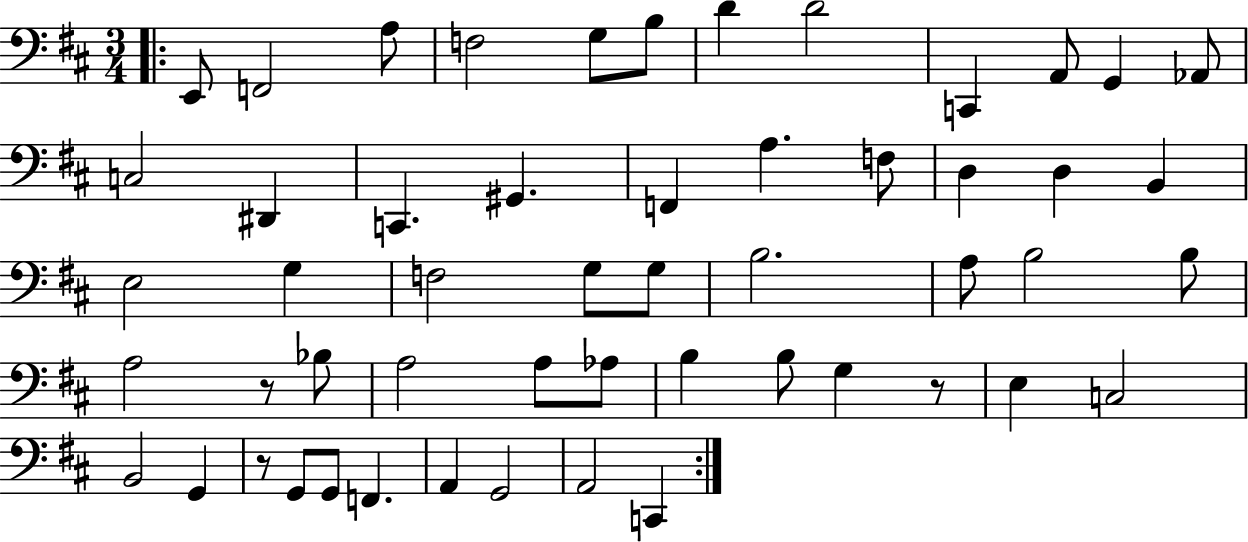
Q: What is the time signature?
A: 3/4